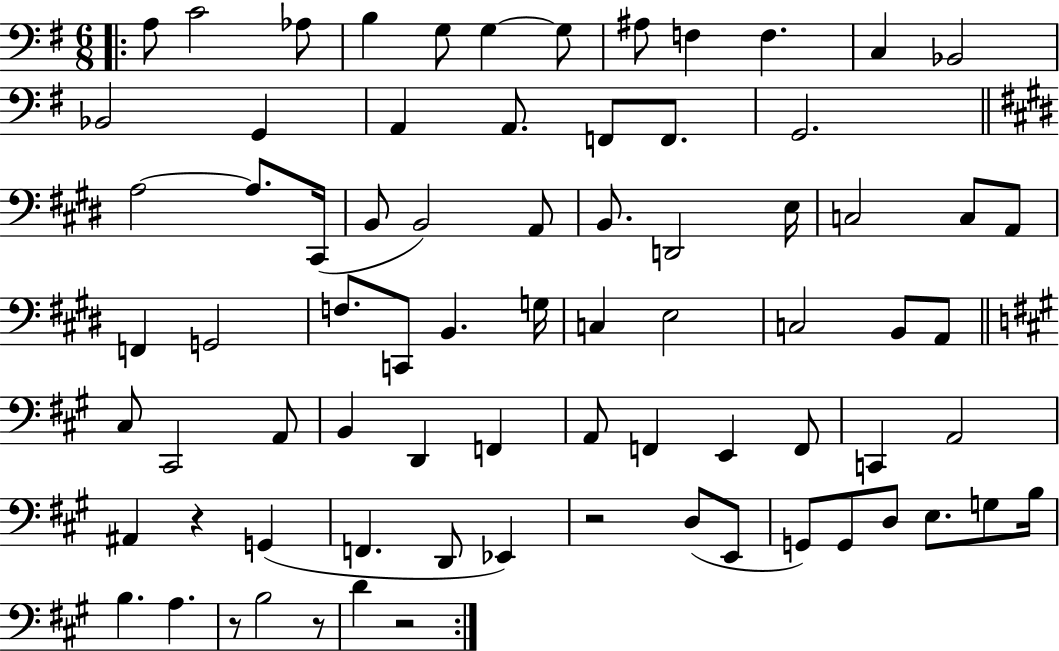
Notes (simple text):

A3/e C4/h Ab3/e B3/q G3/e G3/q G3/e A#3/e F3/q F3/q. C3/q Bb2/h Bb2/h G2/q A2/q A2/e. F2/e F2/e. G2/h. A3/h A3/e. C#2/s B2/e B2/h A2/e B2/e. D2/h E3/s C3/h C3/e A2/e F2/q G2/h F3/e. C2/e B2/q. G3/s C3/q E3/h C3/h B2/e A2/e C#3/e C#2/h A2/e B2/q D2/q F2/q A2/e F2/q E2/q F2/e C2/q A2/h A#2/q R/q G2/q F2/q. D2/e Eb2/q R/h D3/e E2/e G2/e G2/e D3/e E3/e. G3/e B3/s B3/q. A3/q. R/e B3/h R/e D4/q R/h